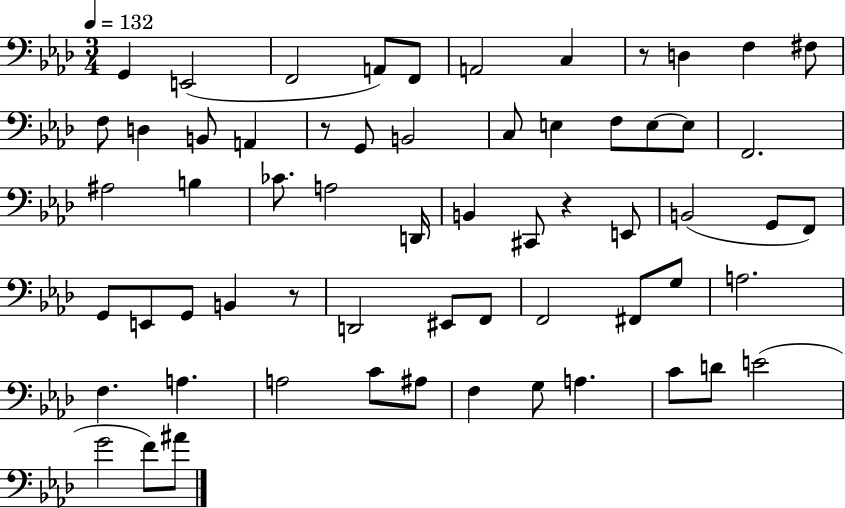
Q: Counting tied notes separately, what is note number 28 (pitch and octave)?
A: B2